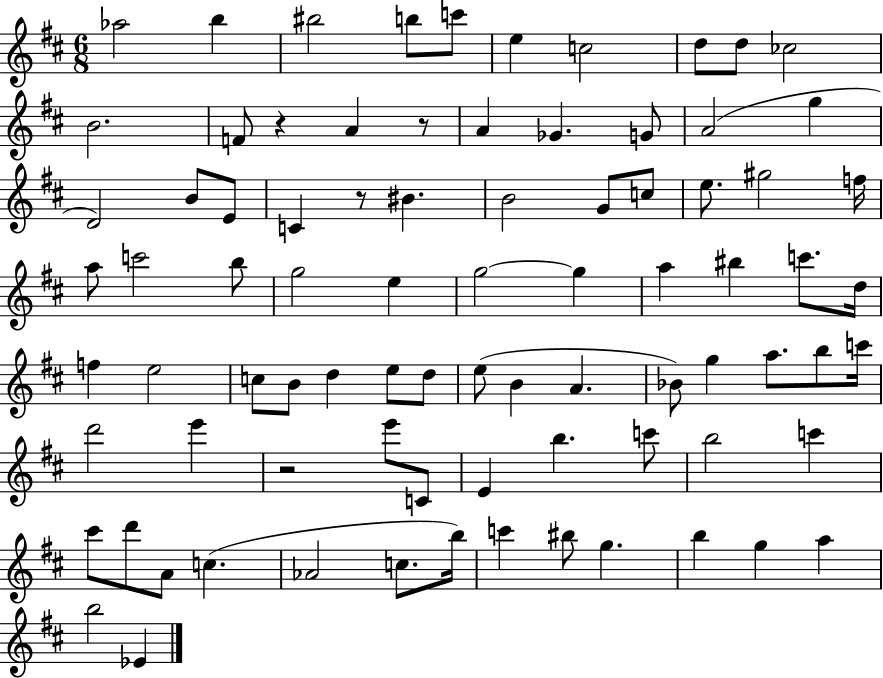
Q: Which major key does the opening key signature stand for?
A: D major